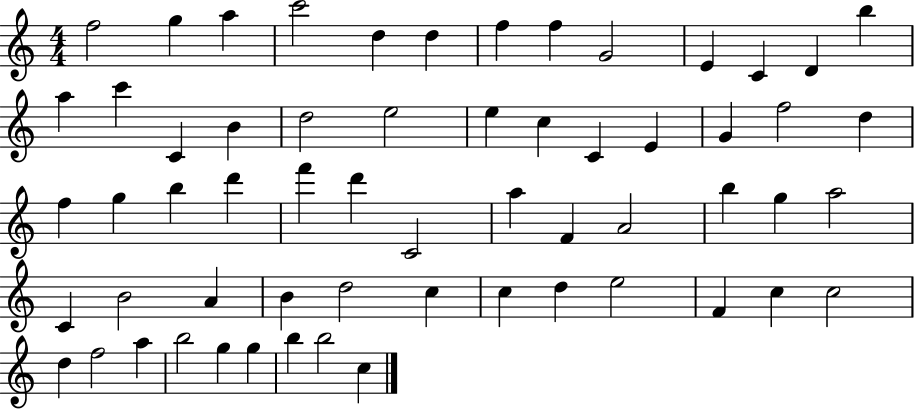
F5/h G5/q A5/q C6/h D5/q D5/q F5/q F5/q G4/h E4/q C4/q D4/q B5/q A5/q C6/q C4/q B4/q D5/h E5/h E5/q C5/q C4/q E4/q G4/q F5/h D5/q F5/q G5/q B5/q D6/q F6/q D6/q C4/h A5/q F4/q A4/h B5/q G5/q A5/h C4/q B4/h A4/q B4/q D5/h C5/q C5/q D5/q E5/h F4/q C5/q C5/h D5/q F5/h A5/q B5/h G5/q G5/q B5/q B5/h C5/q